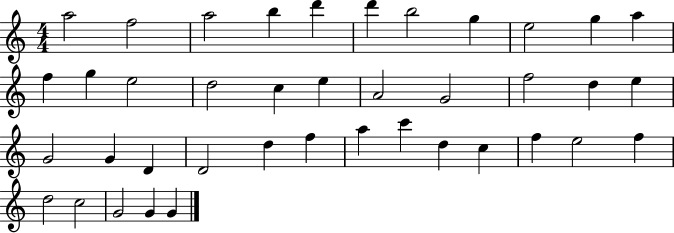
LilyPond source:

{
  \clef treble
  \numericTimeSignature
  \time 4/4
  \key c \major
  a''2 f''2 | a''2 b''4 d'''4 | d'''4 b''2 g''4 | e''2 g''4 a''4 | \break f''4 g''4 e''2 | d''2 c''4 e''4 | a'2 g'2 | f''2 d''4 e''4 | \break g'2 g'4 d'4 | d'2 d''4 f''4 | a''4 c'''4 d''4 c''4 | f''4 e''2 f''4 | \break d''2 c''2 | g'2 g'4 g'4 | \bar "|."
}